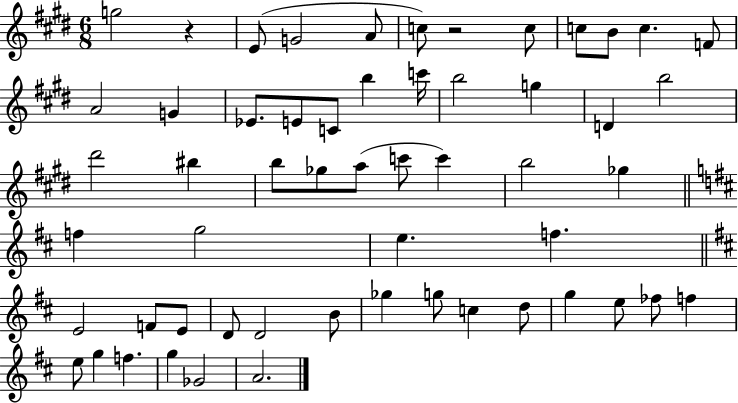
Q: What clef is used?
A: treble